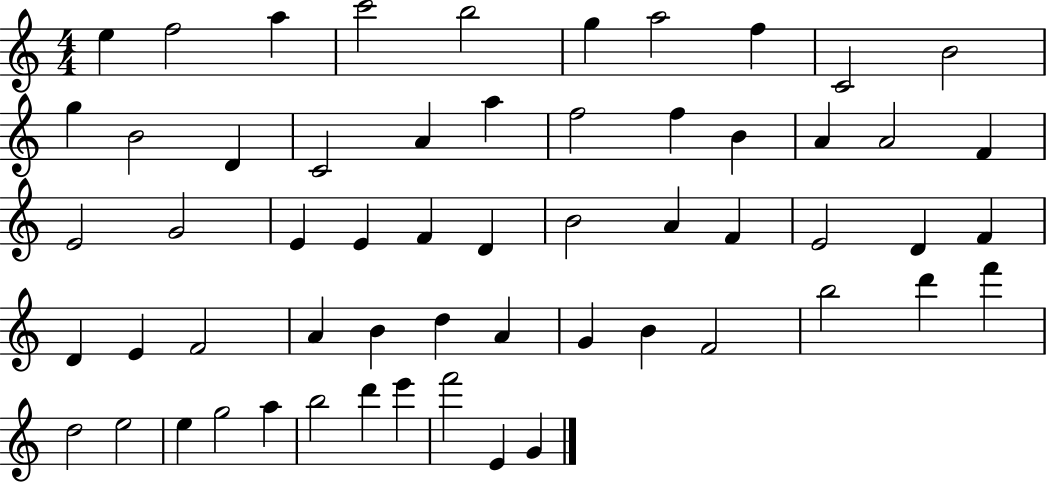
X:1
T:
M:4/4
L:1/8
K:C
e2 f4 a2 | c'4 b4 | g2 a4 f2 | C4 B4 |
g2 B4 D2 | C4 A2 a2 | f4 f2 B2 | A2 A4 F2 |
E4 G4 | E2 E2 F2 D2 | B4 A2 F2 | E4 D2 F2 |
D2 E2 F4 | A2 B2 d2 A2 | G2 B2 F4 | b4 d'2 f'2 |
d4 e4 | e2 g4 a2 | b4 d'2 e'2 | f'4 E2 G2 |]